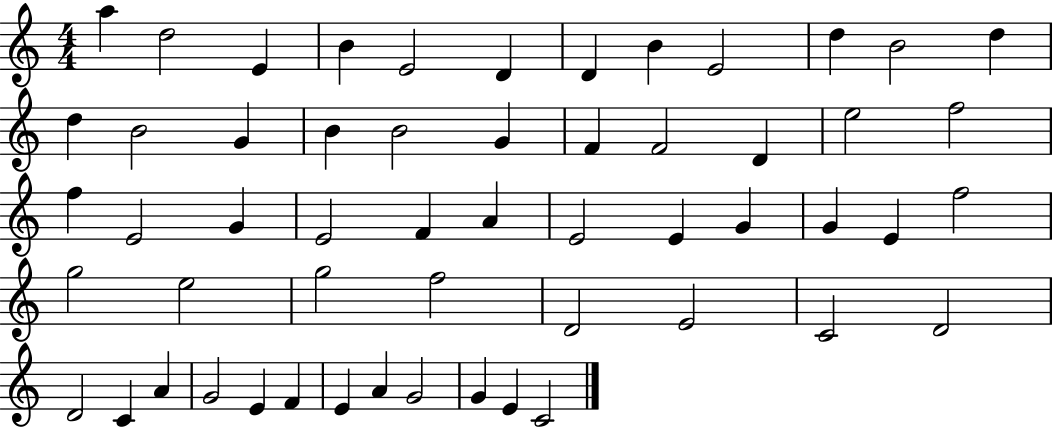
A5/q D5/h E4/q B4/q E4/h D4/q D4/q B4/q E4/h D5/q B4/h D5/q D5/q B4/h G4/q B4/q B4/h G4/q F4/q F4/h D4/q E5/h F5/h F5/q E4/h G4/q E4/h F4/q A4/q E4/h E4/q G4/q G4/q E4/q F5/h G5/h E5/h G5/h F5/h D4/h E4/h C4/h D4/h D4/h C4/q A4/q G4/h E4/q F4/q E4/q A4/q G4/h G4/q E4/q C4/h